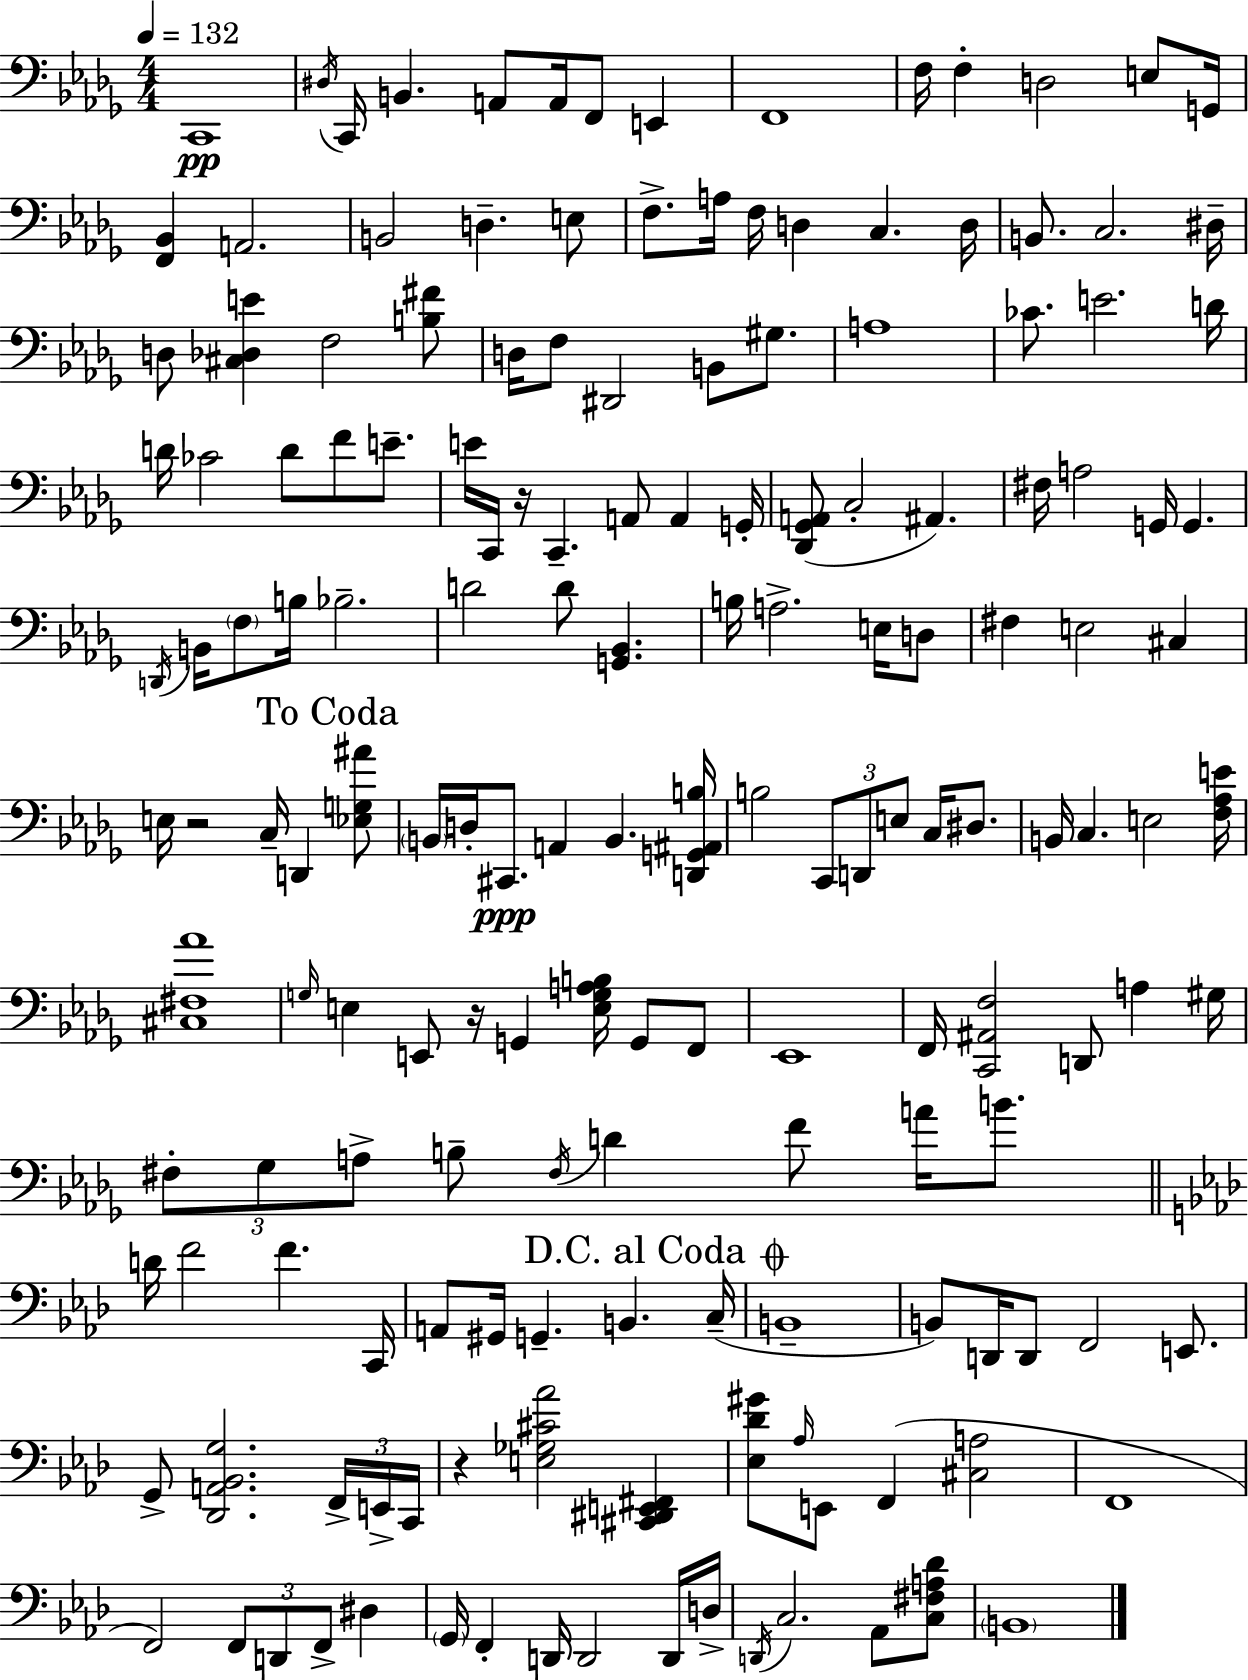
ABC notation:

X:1
T:
M:4/4
L:1/8
Q:1/4=132
K:Bbm clef=bass
!pp!C,,8 | {/^D,/2} C,,/2 =B,,3 =A,, =A,,/2 F,, =E,,2 | F,,8 | F,/2 .F,2 =D,4 =E, =G,,/2 |
[F,,B,,]2 =A,,6 | =B,,4 !tenuto!=D,3 =E, | !accent!F,3/2 =A,/2 F,/2 =D,2 C,3 =D,/2 | =B,,3/2 C,6 !tenuto!^D,/2 |
=D, [^C,_D,=E]2 F,4 [=B,^F] | =D,/2 F, ^D,,4 =B,, ^G,3/2 | =A,8 | _C3/2 =E6 =D/2 |
=D/2 _C4 =D F !tenuto!=E3/2 | =E/2 C,,/2 z/2 !tenuto!C,,3 =A,, =A,,2 .=G,,/2 | ([D,,G,,=A,,] .C,4 ^A,,3) | ^F,/2 =A,4 =G,,/2 =G,,3 |
{/=D,,/2} =B,,/2 F, =B,/2 !tenuto!_B,6 | =D4 =D [=G,,B,,]3 | =B,/2 !accent!=A,6 =E,/2 =D, | ^F,2 =E,4 ^C,2 |
=E,/2 z4 !tenuto!C,/2 =D,,2 [_E,=G,^A] "^To Coda"| =B,,/2 .=D,/2 !ppp!^C,,3/2 =A,,2 =B,,3 [=D,,=G,,^A,,=B,]/2 | =B,4 (3C,, =D,, =E, C,/2 ^D,3/2 | =B,,/2 C,3 =E,4 [F,A,=E]/2 |
[^C,^F,A]8 | {=G,/2} =E,2 =E,, z/2 =G,,2 [=E,=G,=A,=B,]/2 =G,, F,, | E,,8 | F,,/2 [C,,^A,,F,]4 =D,, =A,2 ^G,/2 |
(3.^F, G, !accent!=A, !tenuto!=B, {/^F,/2} =D2 =F =A/2 =B3/2 ||
K:Fm clef=bass
=D/2 F4 F3 C,,/2 | =A,, ^G,,/2 !tenuto!=G,,3 =B,,3 (!tenuto!C,/2 "^D.C. al Coda"| !coda!!tenuto!=B,,8 | =B,,) =D,,/2 =D,, F,,4 =E,,3/2 |
!accent!G,, [D,,=A,,B,,G,]6 (3!accent!F,,/2 !accent!=E,,/2 C,,/2 | z2 [=E,_G,^CA]4 [^C,,^D,,=E,,^F,,]2 | [E,D^G] {A,/2} =E,, (F,,2 [^C,=A,]4 | F,,8 |
F,,4) (3F,, =D,, !accent!F,, ^D,2 | G,,/2 .F,,2 =D,,/2 =D,,4 =D,,/2 !accent!=D,/2 | {/=D,,/2} C,6 A,, [C,^F,=A,_D] | =B,,8 |]